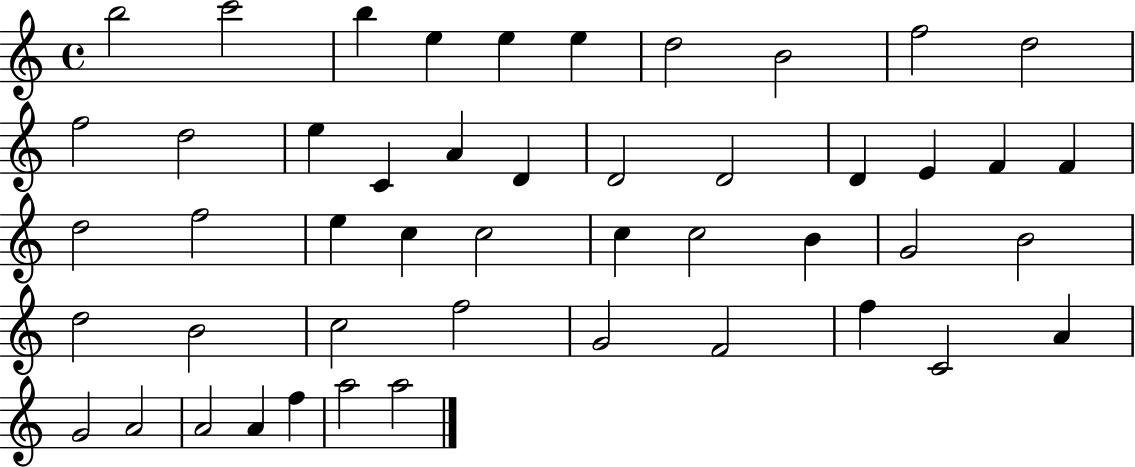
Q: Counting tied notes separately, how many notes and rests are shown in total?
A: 48